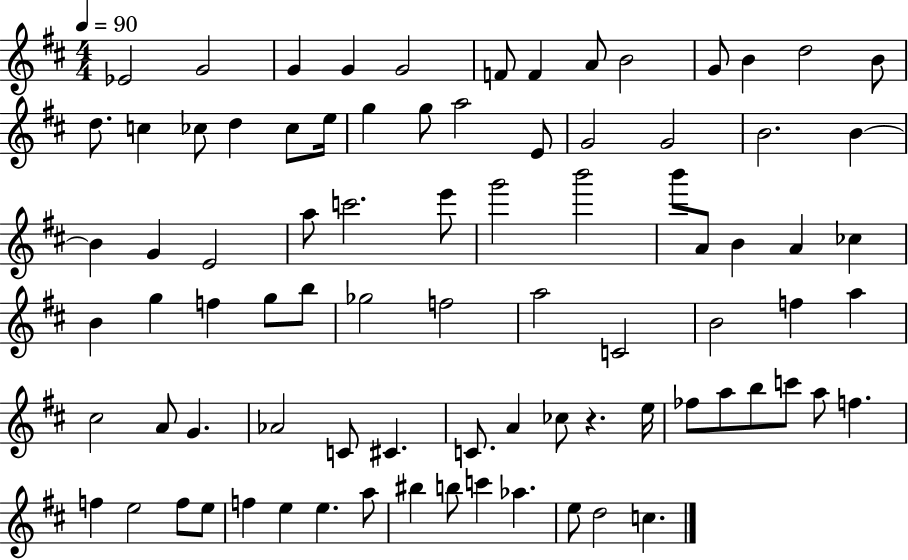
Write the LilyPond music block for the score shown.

{
  \clef treble
  \numericTimeSignature
  \time 4/4
  \key d \major
  \tempo 4 = 90
  ees'2 g'2 | g'4 g'4 g'2 | f'8 f'4 a'8 b'2 | g'8 b'4 d''2 b'8 | \break d''8. c''4 ces''8 d''4 ces''8 e''16 | g''4 g''8 a''2 e'8 | g'2 g'2 | b'2. b'4~ | \break b'4 g'4 e'2 | a''8 c'''2. e'''8 | g'''2 b'''2 | b'''8 a'8 b'4 a'4 ces''4 | \break b'4 g''4 f''4 g''8 b''8 | ges''2 f''2 | a''2 c'2 | b'2 f''4 a''4 | \break cis''2 a'8 g'4. | aes'2 c'8 cis'4. | c'8. a'4 ces''8 r4. e''16 | fes''8 a''8 b''8 c'''8 a''8 f''4. | \break f''4 e''2 f''8 e''8 | f''4 e''4 e''4. a''8 | bis''4 b''8 c'''4 aes''4. | e''8 d''2 c''4. | \break \bar "|."
}